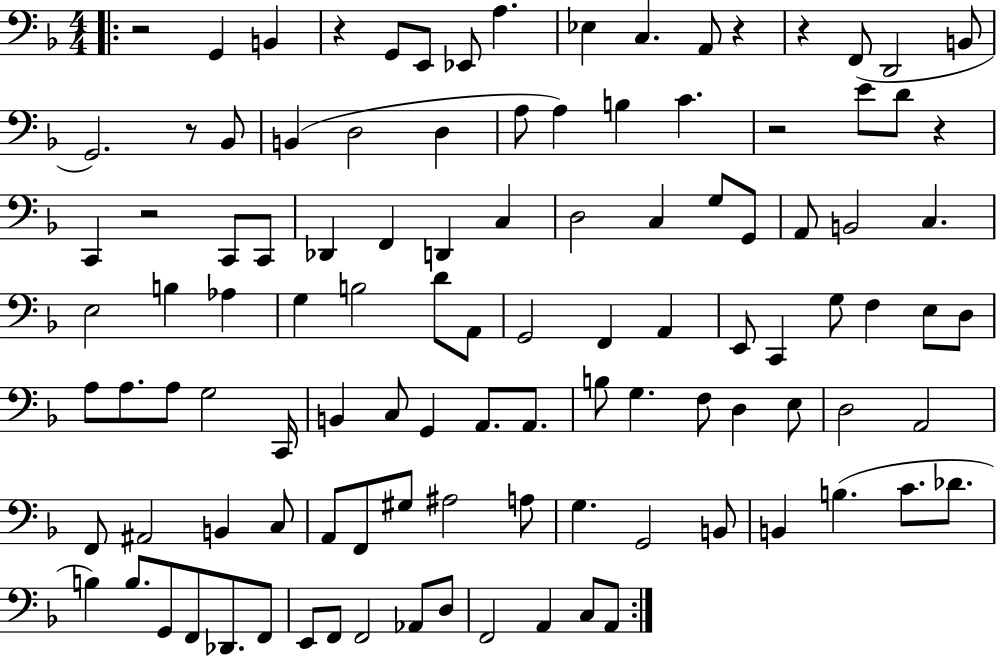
R/h G2/q B2/q R/q G2/e E2/e Eb2/e A3/q. Eb3/q C3/q. A2/e R/q R/q F2/e D2/h B2/e G2/h. R/e Bb2/e B2/q D3/h D3/q A3/e A3/q B3/q C4/q. R/h E4/e D4/e R/q C2/q R/h C2/e C2/e Db2/q F2/q D2/q C3/q D3/h C3/q G3/e G2/e A2/e B2/h C3/q. E3/h B3/q Ab3/q G3/q B3/h D4/e A2/e G2/h F2/q A2/q E2/e C2/q G3/e F3/q E3/e D3/e A3/e A3/e. A3/e G3/h C2/s B2/q C3/e G2/q A2/e. A2/e. B3/e G3/q. F3/e D3/q E3/e D3/h A2/h F2/e A#2/h B2/q C3/e A2/e F2/e G#3/e A#3/h A3/e G3/q. G2/h B2/e B2/q B3/q. C4/e. Db4/e. B3/q B3/e. G2/e F2/e Db2/e. F2/e E2/e F2/e F2/h Ab2/e D3/e F2/h A2/q C3/e A2/e